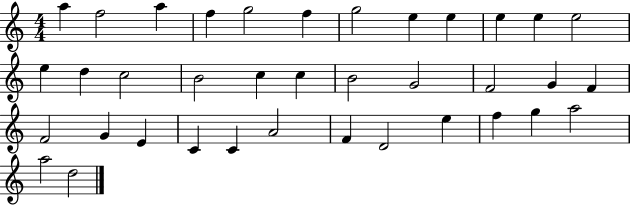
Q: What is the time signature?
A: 4/4